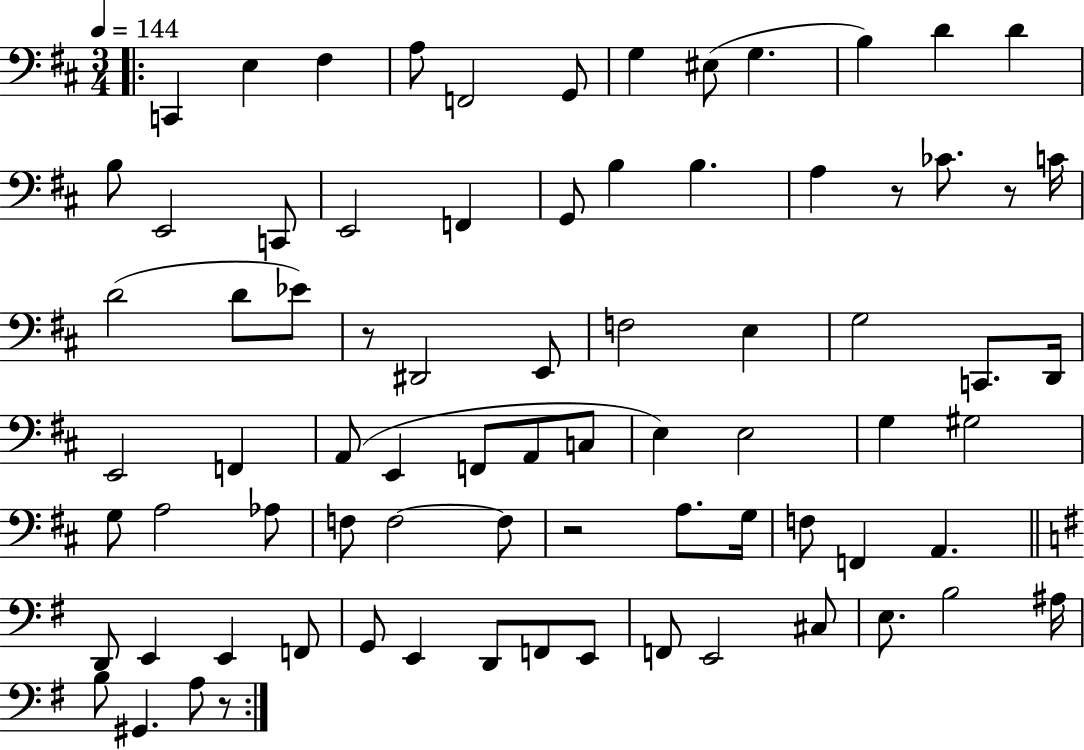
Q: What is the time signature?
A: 3/4